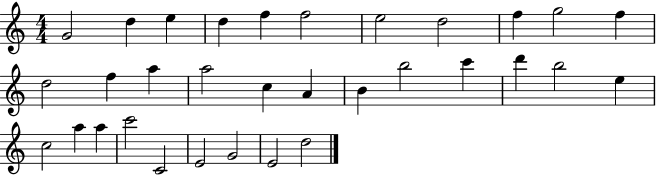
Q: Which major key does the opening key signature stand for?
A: C major